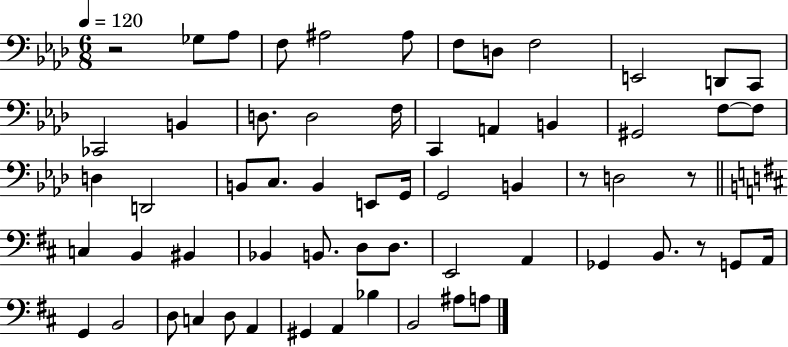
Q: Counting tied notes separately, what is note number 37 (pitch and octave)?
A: B2